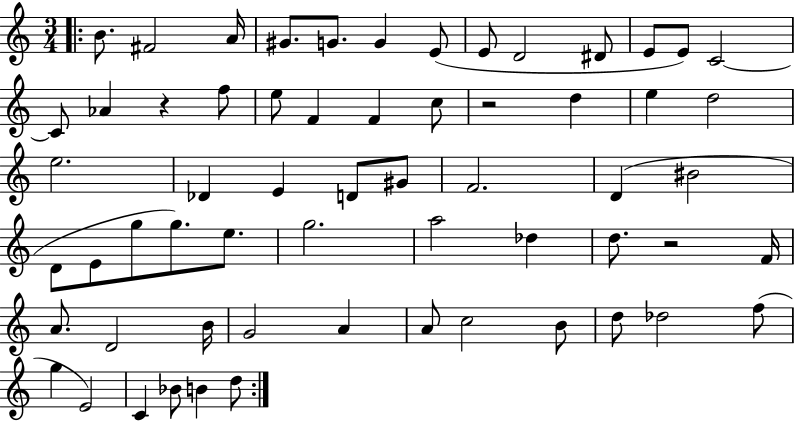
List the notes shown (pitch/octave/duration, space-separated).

B4/e. F#4/h A4/s G#4/e. G4/e. G4/q E4/e E4/e D4/h D#4/e E4/e E4/e C4/h C4/e Ab4/q R/q F5/e E5/e F4/q F4/q C5/e R/h D5/q E5/q D5/h E5/h. Db4/q E4/q D4/e G#4/e F4/h. D4/q B#4/h D4/e E4/e G5/e G5/e. E5/e. G5/h. A5/h Db5/q D5/e. R/h F4/s A4/e. D4/h B4/s G4/h A4/q A4/e C5/h B4/e D5/e Db5/h F5/e G5/q E4/h C4/q Bb4/e B4/q D5/e